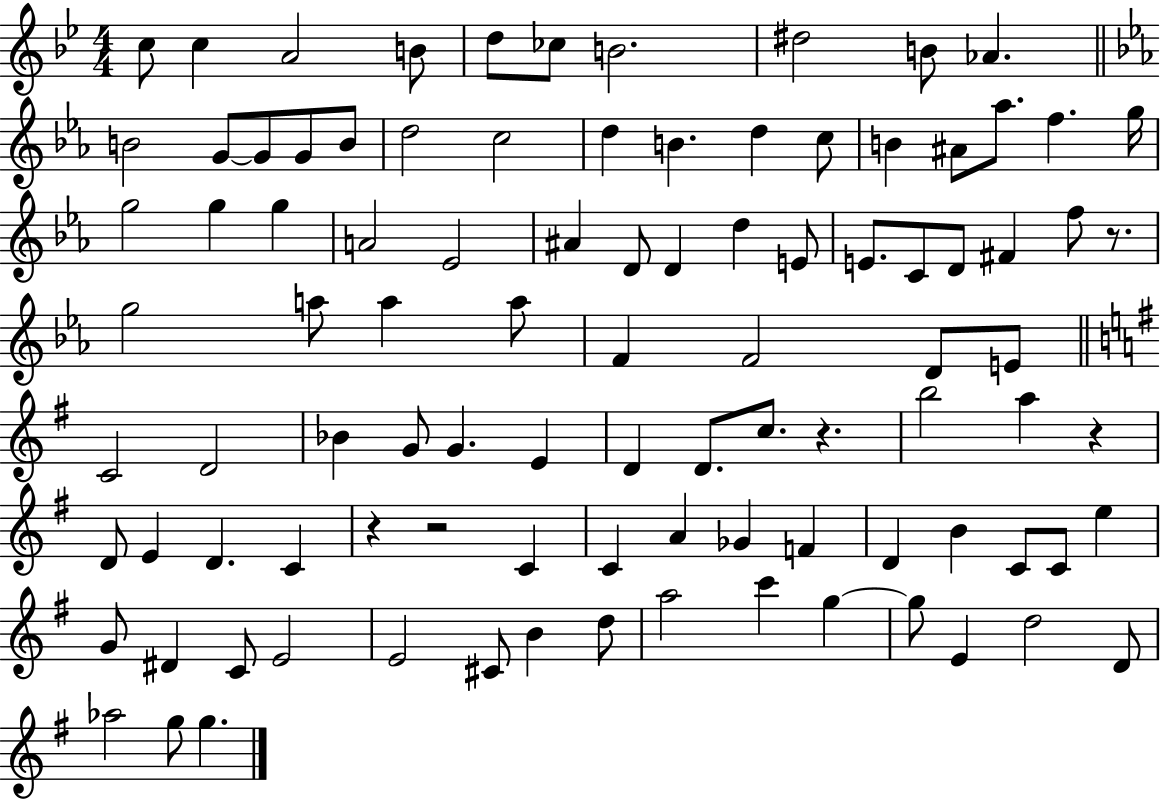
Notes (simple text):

C5/e C5/q A4/h B4/e D5/e Cb5/e B4/h. D#5/h B4/e Ab4/q. B4/h G4/e G4/e G4/e B4/e D5/h C5/h D5/q B4/q. D5/q C5/e B4/q A#4/e Ab5/e. F5/q. G5/s G5/h G5/q G5/q A4/h Eb4/h A#4/q D4/e D4/q D5/q E4/e E4/e. C4/e D4/e F#4/q F5/e R/e. G5/h A5/e A5/q A5/e F4/q F4/h D4/e E4/e C4/h D4/h Bb4/q G4/e G4/q. E4/q D4/q D4/e. C5/e. R/q. B5/h A5/q R/q D4/e E4/q D4/q. C4/q R/q R/h C4/q C4/q A4/q Gb4/q F4/q D4/q B4/q C4/e C4/e E5/q G4/e D#4/q C4/e E4/h E4/h C#4/e B4/q D5/e A5/h C6/q G5/q G5/e E4/q D5/h D4/e Ab5/h G5/e G5/q.